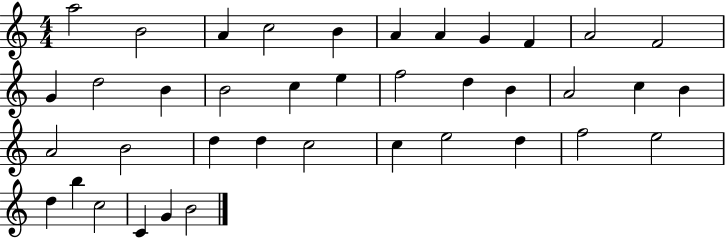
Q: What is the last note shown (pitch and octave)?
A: B4